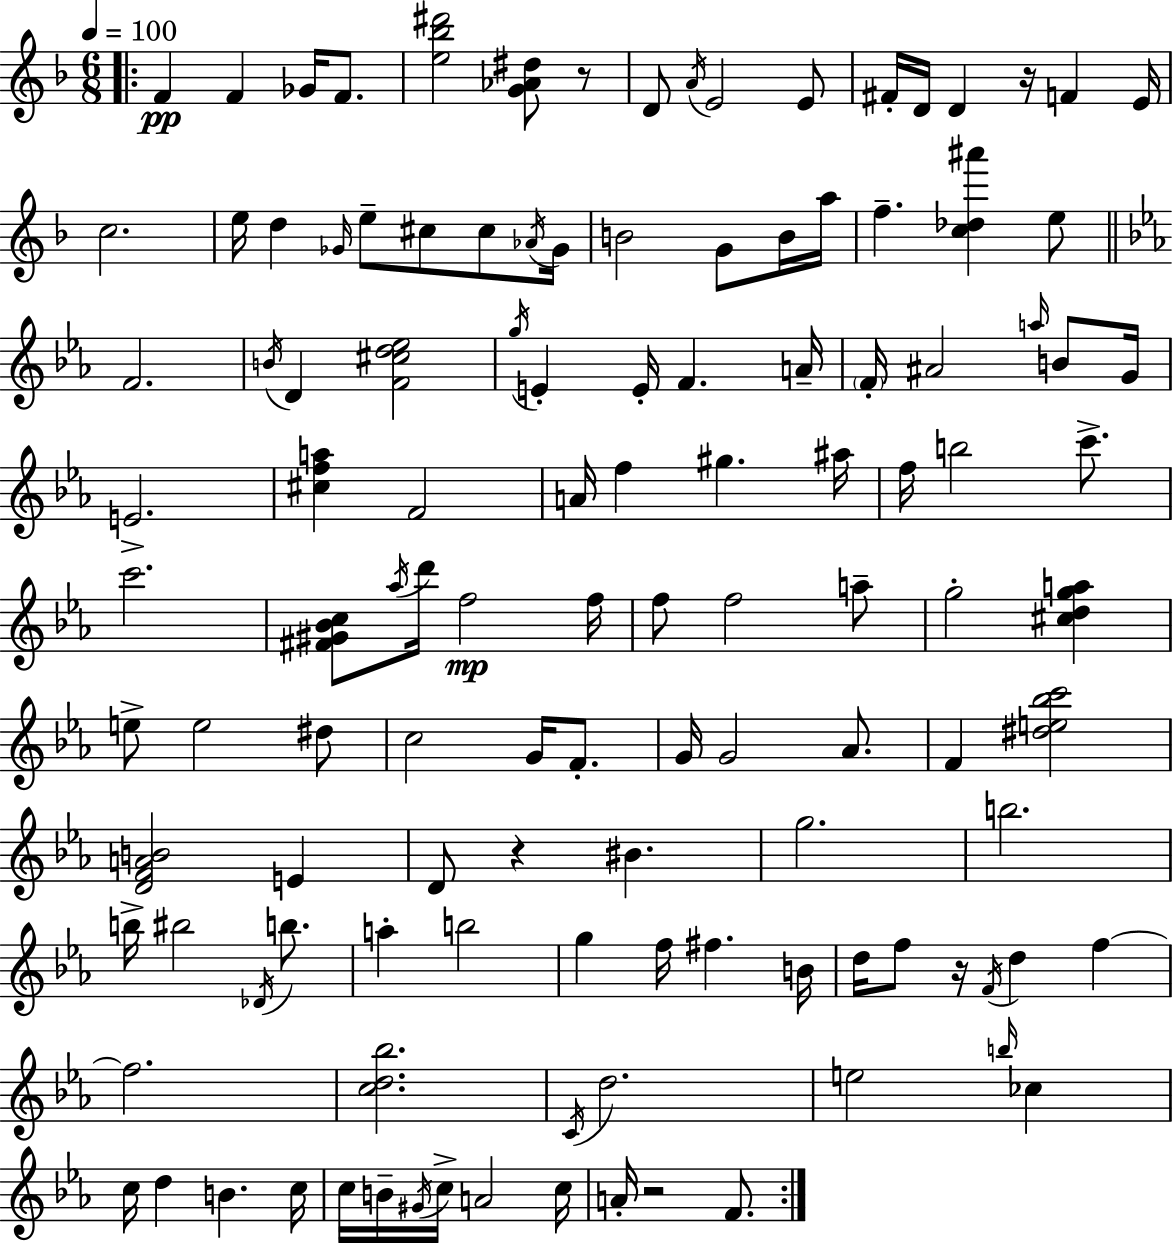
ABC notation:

X:1
T:
M:6/8
L:1/8
Q:1/4=100
K:F
|: !pp!F2 F2 _G/2 F3/2 | [eb^d']4 [G_A^d] z | D {/A/2} E4 E | .^F/2 D/2 D2 z/2 =F2 E/2 |
c6 | e/2 d2 {_G/2} !tenuto!e ^c ^c {/_A/2} _G/2 | =B4 G =B/2 a/2 | !tenuto!f3 [c_d^a']2 e ||
K:Cm
F6 | {/=B/2} D2 [F^cde]4 | {/g/2} .=E2 .=E/2 F3 !tenuto!=A/2 | .F/2 ^A4 {=a/2} =B G/2 |
!accent!=E6 | [^cf=a]2 F4 | =A/2 f2 ^g3 ^a/2 | f/2 =b4 !accent!c'3/2 |
c'6 | [^F^GBc] {/a/2} d'/2 !mp!=f4 =f/2 | f f4 !tenuto!=a | .g4 [^cdg=a]2 |
!accent!=e =e4 ^d | c4 G/2 .F3/2 | G/2 G4 A3/2 | F2 [^d=ebc']4 |
[DF=A=B]4 =E2 | D z2 ^B3 | g6 | =b6 |
!accent!=b/2 ^b4 {/_D/2} =b3/2 | .=a2 =b4 | g2 f/2 ^f3 =B/2 | d/2 f z/2 {/F/2} d2 f2- |
f6 | [cdb]6 | {/C/2} d6 | =e4 {=b/2} _c2 |
c/2 d2 =B3 c/2 | c/2 !tenuto!=B/2 {/^G/2} !accent!c/2 =A4 c/2 | .=A/2 z4 F3/2 :|